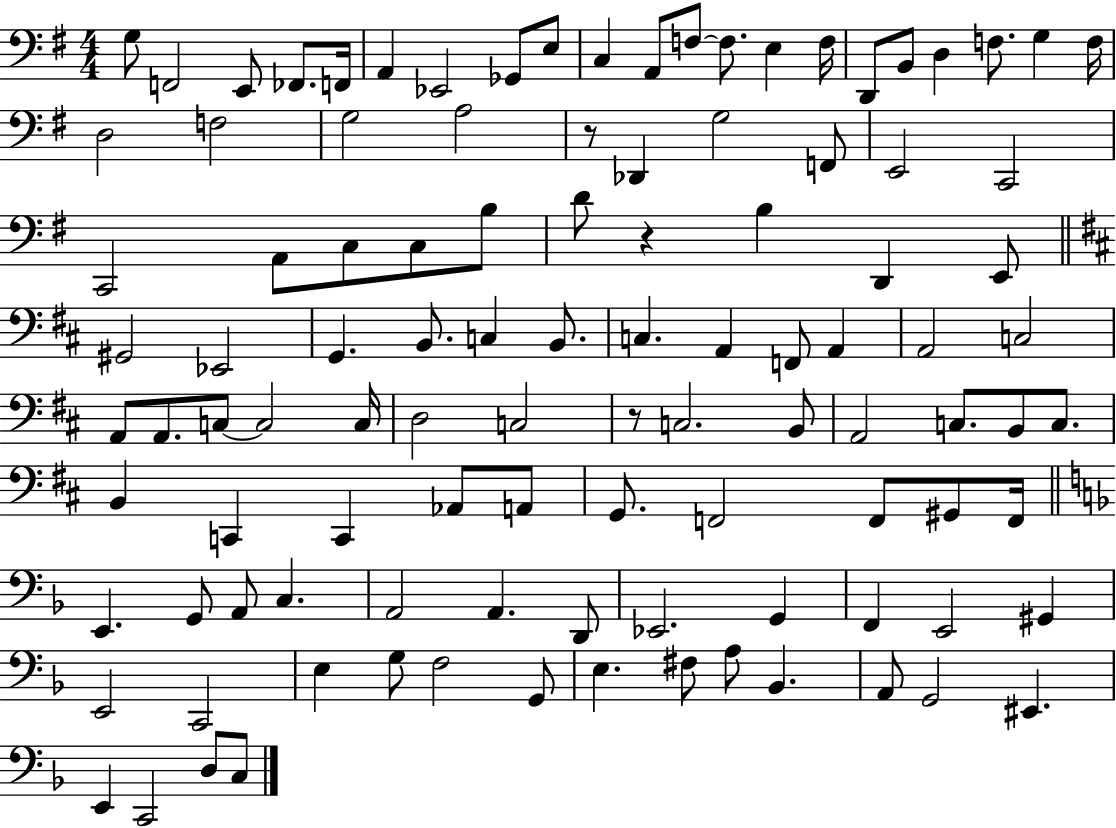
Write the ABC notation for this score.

X:1
T:
M:4/4
L:1/8
K:G clef=bass
G, =F,,4 E,, _F,,3/2 =F,,/2 | A,,2 _E,,4 _G,, =E, | C,2 A,, =F,- =F,3/2 E,2 =F,/2 | D,, B,, D,2 =F,3/2 G,2 =F,/2 |
D,4 =F,4 | G,4 A,4 | z _D,,2 G,4 =F,, | E,,4 C,,4 |
C,,4 A,, C, C, B, | D z2 B,2 D,,2 E,, ||
K:Bm clef=bass
^G,,4 _E,,4 | G,,3 B,,3/2 =C,2 B,,3/2 | =C,3 A,,2 =F,, A,,2 | A,,4 =C,4 |
A,, A,,3/2 =C,- =C,4 =C,/2 | D,4 =C,4 | z =C,6 B,, | A,,4 =C,3/2 B,, =C,3/2 |
B,,2 =C,,2 =C,,2 _A,, =A,, | G,,3/2 =F,,4 =F,, ^G,, =F,,/2 ||
K:F clef=bass
E,,3 G,, A,, C,3 | A,,4 A,,3 D,, | _E,,6 G,,2 | F,,2 E,,4 ^G,,2 |
E,,4 C,,4 | E,2 G, F,4 G,, | E,3 ^F, A, B,,3 | A,, G,,4 ^E,,3 |
E,,2 C,,4 D, C, |]